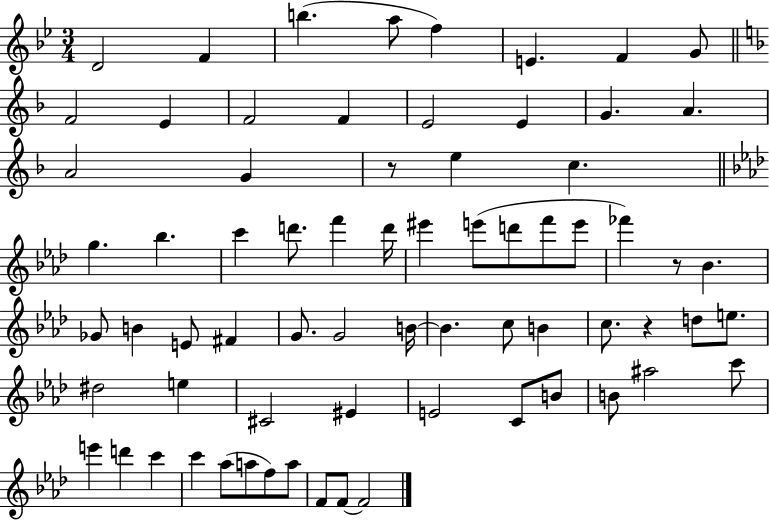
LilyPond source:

{
  \clef treble
  \numericTimeSignature
  \time 3/4
  \key bes \major
  d'2 f'4 | b''4.( a''8 f''4) | e'4. f'4 g'8 | \bar "||" \break \key f \major f'2 e'4 | f'2 f'4 | e'2 e'4 | g'4. a'4. | \break a'2 g'4 | r8 e''4 c''4. | \bar "||" \break \key aes \major g''4. bes''4. | c'''4 d'''8. f'''4 d'''16 | eis'''4 e'''8( d'''8 f'''8 e'''8 | fes'''4) r8 bes'4. | \break ges'8 b'4 e'8 fis'4 | g'8. g'2 b'16~ | b'4. c''8 b'4 | c''8. r4 d''8 e''8. | \break dis''2 e''4 | cis'2 eis'4 | e'2 c'8 b'8 | b'8 ais''2 c'''8 | \break e'''4 d'''4 c'''4 | c'''4 aes''8( a''8 f''8) a''8 | f'8 f'8~ f'2 | \bar "|."
}